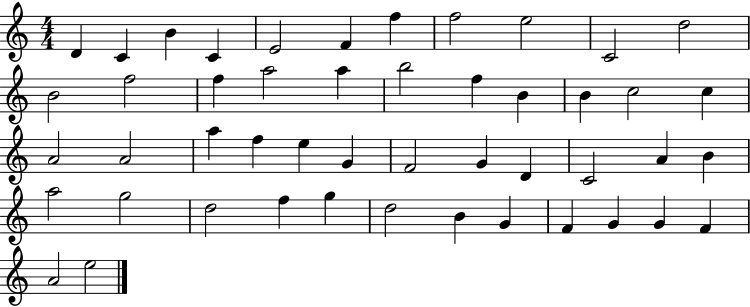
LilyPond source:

{
  \clef treble
  \numericTimeSignature
  \time 4/4
  \key c \major
  d'4 c'4 b'4 c'4 | e'2 f'4 f''4 | f''2 e''2 | c'2 d''2 | \break b'2 f''2 | f''4 a''2 a''4 | b''2 f''4 b'4 | b'4 c''2 c''4 | \break a'2 a'2 | a''4 f''4 e''4 g'4 | f'2 g'4 d'4 | c'2 a'4 b'4 | \break a''2 g''2 | d''2 f''4 g''4 | d''2 b'4 g'4 | f'4 g'4 g'4 f'4 | \break a'2 e''2 | \bar "|."
}